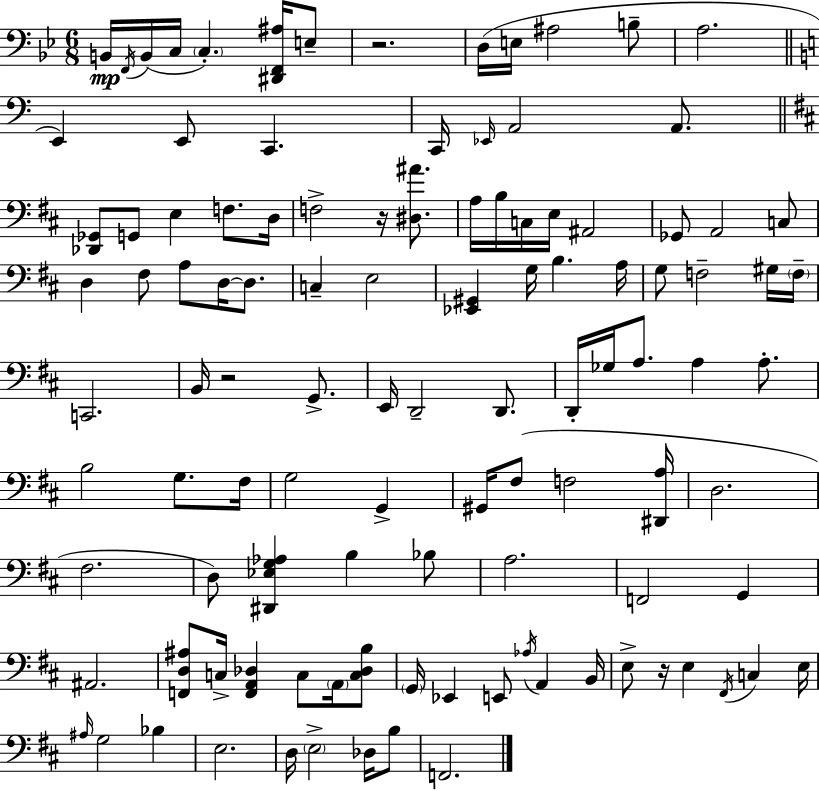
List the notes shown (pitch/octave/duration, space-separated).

B2/s {F2/s} B2/s C3/s C3/q. [D#2,F2,A#3]/s E3/e R/h. D3/s E3/s A#3/h B3/e A3/h. E2/q E2/e C2/q. C2/s {Eb2/s} A2/h A2/e. [Db2,Gb2]/e G2/e E3/q F3/e. D3/s F3/h R/s [D#3,A#4]/e. A3/s B3/s C3/s E3/s A#2/h Gb2/e A2/h C3/e D3/q F#3/e A3/e D3/s D3/e. C3/q E3/h [Eb2,G#2]/q G3/s B3/q. A3/s G3/e F3/h G#3/s F3/s C2/h. B2/s R/h G2/e. E2/s D2/h D2/e. D2/s Gb3/s A3/e. A3/q A3/e. B3/h G3/e. F#3/s G3/h G2/q G#2/s F#3/e F3/h [D#2,A3]/s D3/h. F#3/h. D3/e [D#2,Eb3,G3,Ab3]/q B3/q Bb3/e A3/h. F2/h G2/q A#2/h. [F2,D3,A#3]/e C3/s [F2,A2,Db3]/q C3/e A2/s [C3,Db3,B3]/e G2/s Eb2/q E2/e {Ab3/s} A2/q B2/s E3/e R/s E3/q {F#2/s} C3/q E3/s {A#3/s} G3/h Bb3/q E3/h. D3/s E3/h Db3/s B3/e F2/h.